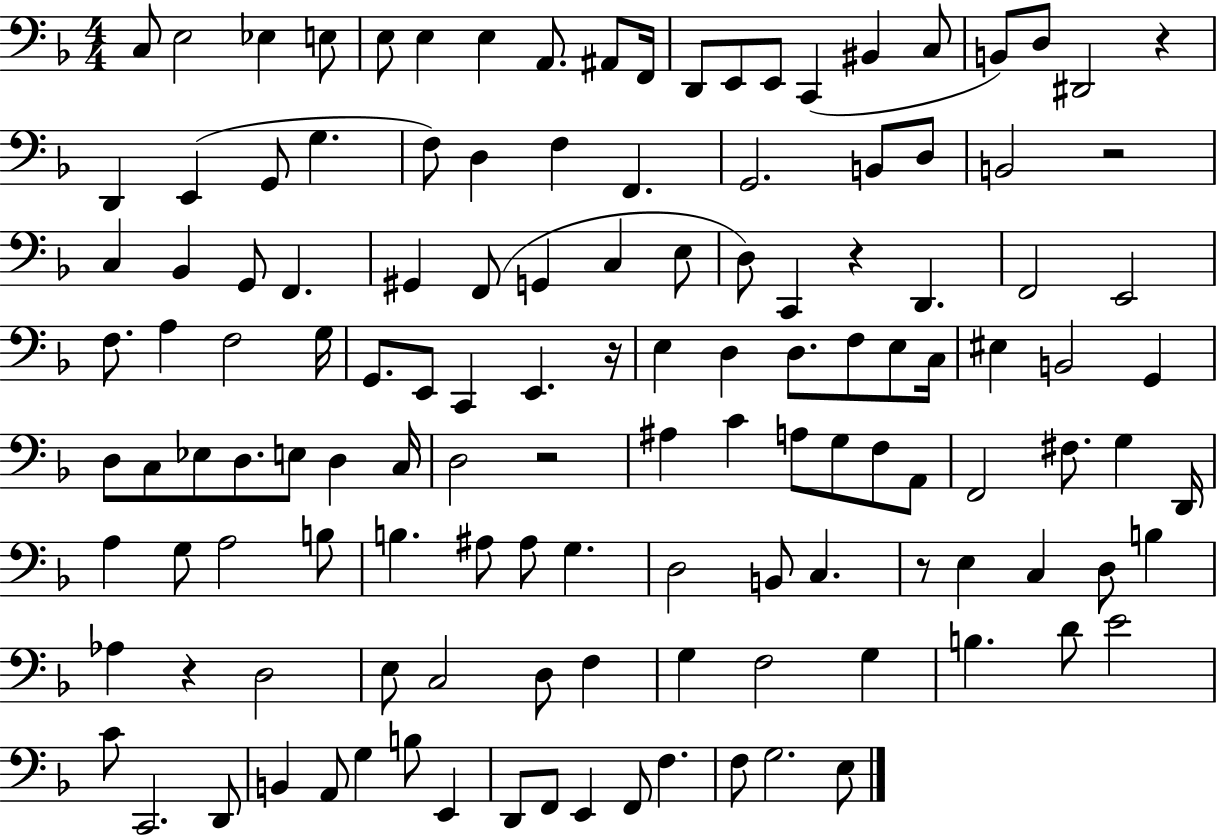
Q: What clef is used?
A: bass